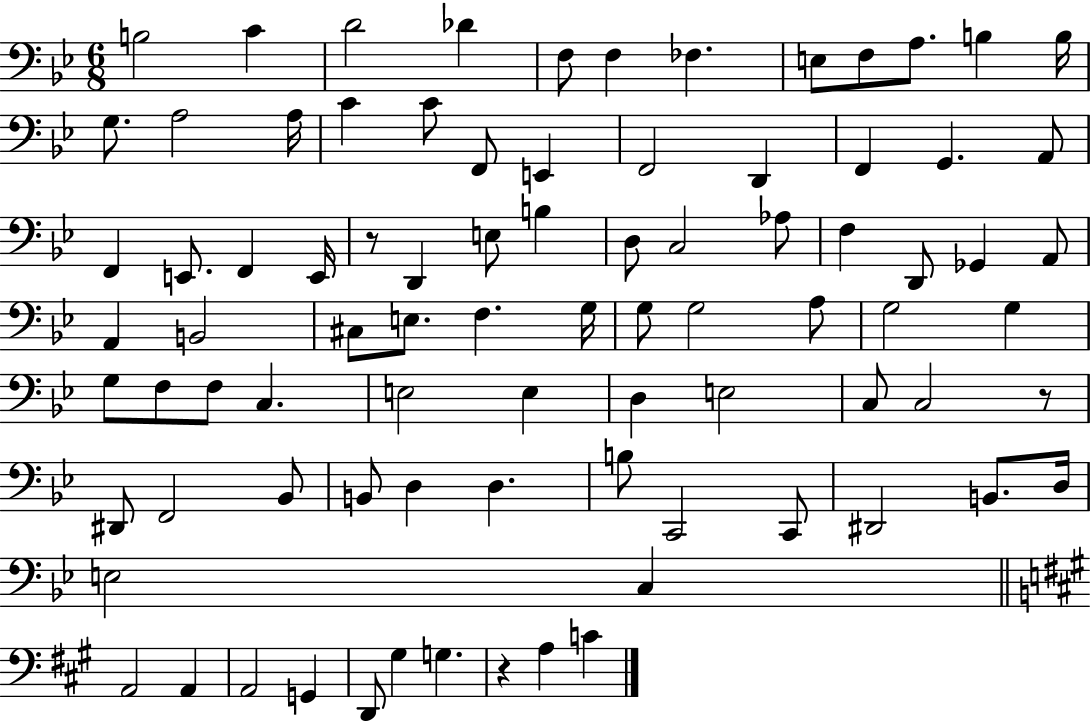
X:1
T:
M:6/8
L:1/8
K:Bb clef=bass
=B,4 C2 | D4 _D2 | F, F,2 _F,3 | =E, F, A,3/2 =B,2 =B,/2 |
G,3/2 A,4 A,/2 | C2 C F,, =E,,2 | F,,4 D,,2 | F,,2 G,,3 A,, |
F,,2 =E,,3/2 F,,2 =E,,/2 | z D,,2 =E, =B,2 | D, C,4 _A, | F,2 D,, _G,,2 A,, |
A,,2 =B,,4 | ^C, =E,3/2 F,3 G,/2 | G, G,4 A, | G,4 G,2 |
G, F, F, C,3 | =E,4 =E,2 | D,2 =E,4 | C, C,4 z |
^D,, F,,4 B,, | =B,, D,2 D,3 | =B, C,,4 C,, | ^D,,4 =B,,3/2 =D,/2 |
=E,4 C,2 ||
K:A clef=bass
A,,4 A,,2 | A,,4 =G,,2 | D,, G,2 =G,3 | z2 A,2 =C2 |]